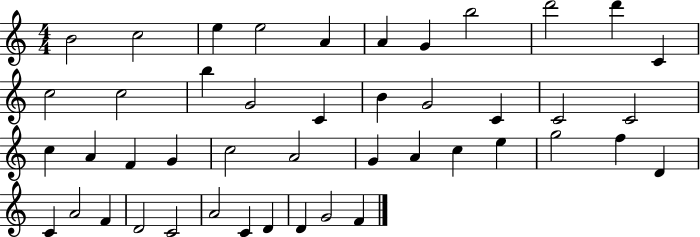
{
  \clef treble
  \numericTimeSignature
  \time 4/4
  \key c \major
  b'2 c''2 | e''4 e''2 a'4 | a'4 g'4 b''2 | d'''2 d'''4 c'4 | \break c''2 c''2 | b''4 g'2 c'4 | b'4 g'2 c'4 | c'2 c'2 | \break c''4 a'4 f'4 g'4 | c''2 a'2 | g'4 a'4 c''4 e''4 | g''2 f''4 d'4 | \break c'4 a'2 f'4 | d'2 c'2 | a'2 c'4 d'4 | d'4 g'2 f'4 | \break \bar "|."
}